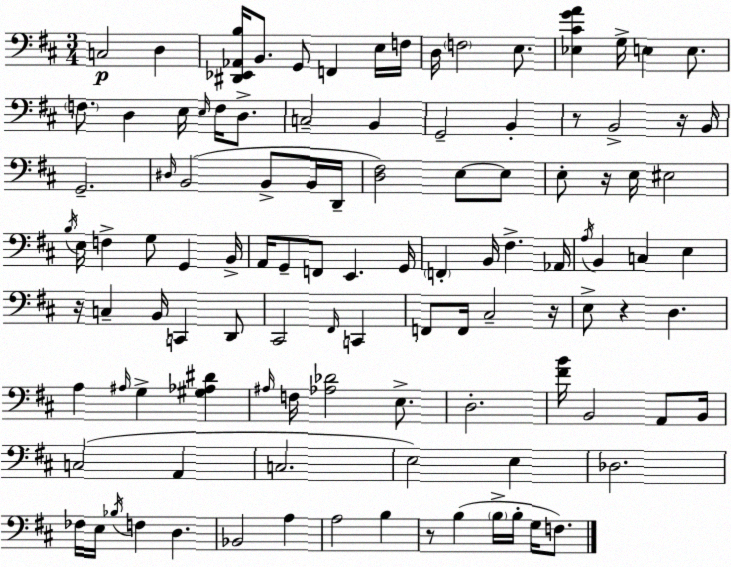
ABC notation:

X:1
T:
M:3/4
L:1/8
K:D clef=bass
!p!=C,4 D,2 | [^D,,_E,,_A,,B,]/2 B,,3/2 G,, =F,,2 =E,/2 =F,/2 | D,/2 =F,4 E,3/2 | [_E,CGA]2 !accent!G,/2 =E,2 =E,3/2 |
=F,3/2 D,2 E,/2 {E,/2} =F,/2 !accent!D,3/2 | !tenuto!=C,4 B,,2 | !tenuto!G,,4 .B,,2 | z !accent!B,,4 z/2 B,,/2 |
!tenuto!G,,6 | {^D,/2} (B,,4 !accent!B,, B,,/2 !tenuto!=D,,/2 | [D,F,]4) E,- E, | .E, z/2 E,/2 ^E,4 |
{/B,/2} E,/2 !accent!=F,2 G, G,,2 !accent!B,,/2 | A,,/2 !tenuto!G,, =F,, E,,3 G,,/2 | .=F,,2 B,,/2 !accent!^F,3 _A,,/2 | {/A,/2} B,,2 =C,2 E,2 |
z/2 !tenuto!=C,2 B,,/2 =C,,2 D,, | C,,4 {F,,/2} =C,,2 | =F,, =F,,/2 !tenuto!C,4 z/2 | !accent!E, z2 D,3 |
A,2 {^A,/2} !accent!G,2 [^G,_A,^D]2 | {^A,/2} =F,/2 [_A,_D]4 !accent!E,3/2 | .D,6 | [FB]/2 B,,4 A,, B,,/2 |
(=C,4 A,,2 | =C,6 | E,4) E,2 | _D,6 |
_F,/2 E,/2 {/_B,/2} =F,2 D,3 | _B,,4 A,2 | A,4 B,2 | z (B,2 !accent!B,/2 .B,/2 G,/2 =F,3/2) |]